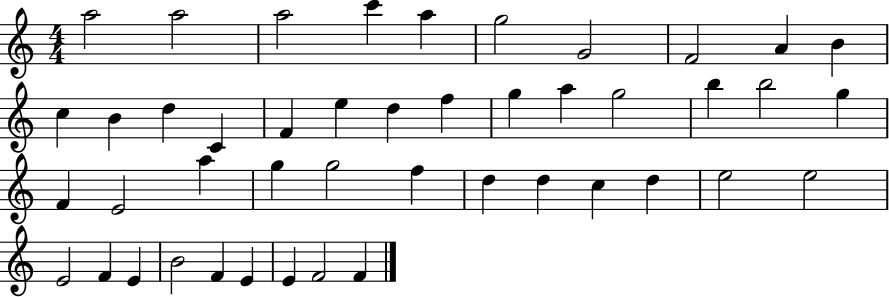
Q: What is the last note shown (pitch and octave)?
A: F4